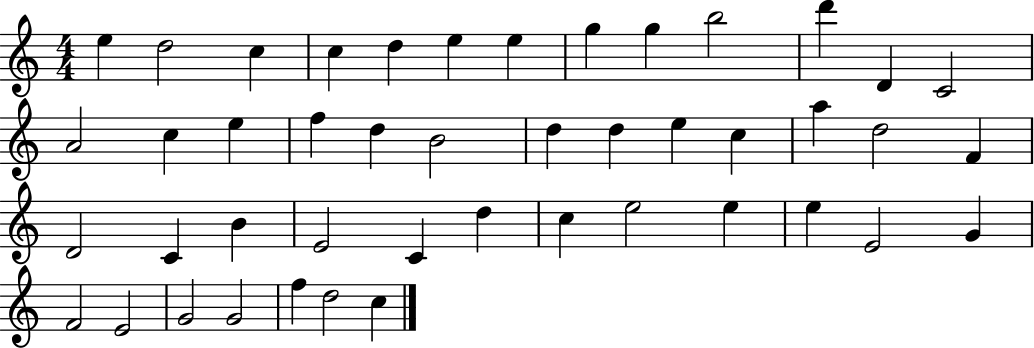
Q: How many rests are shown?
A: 0